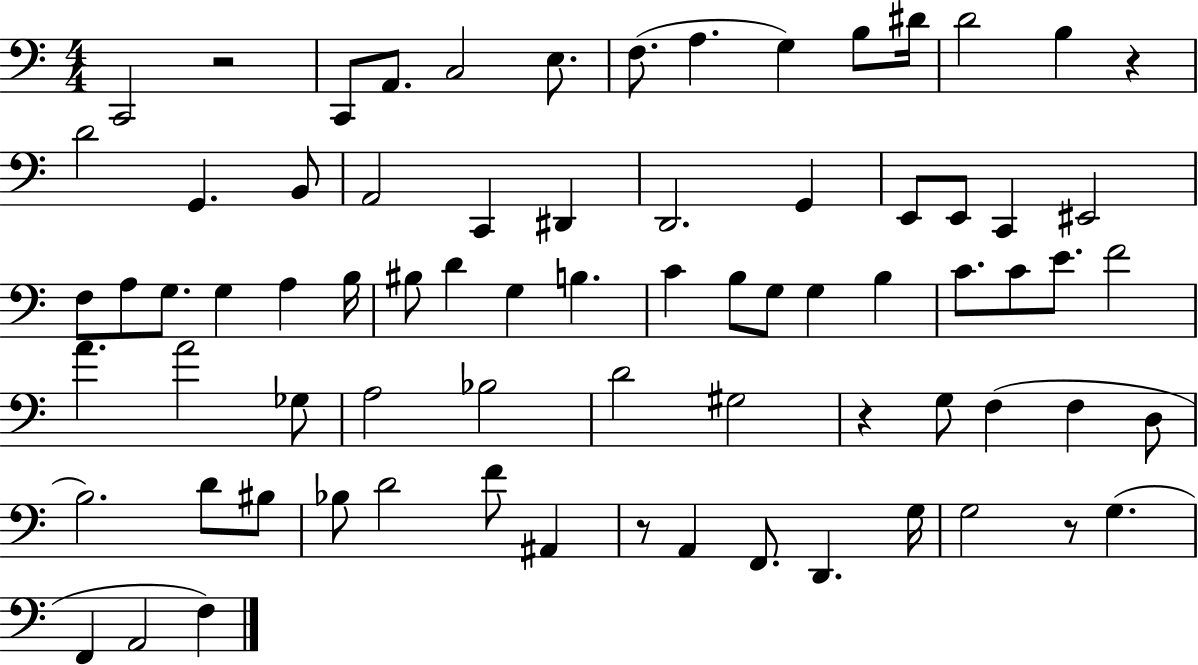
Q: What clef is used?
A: bass